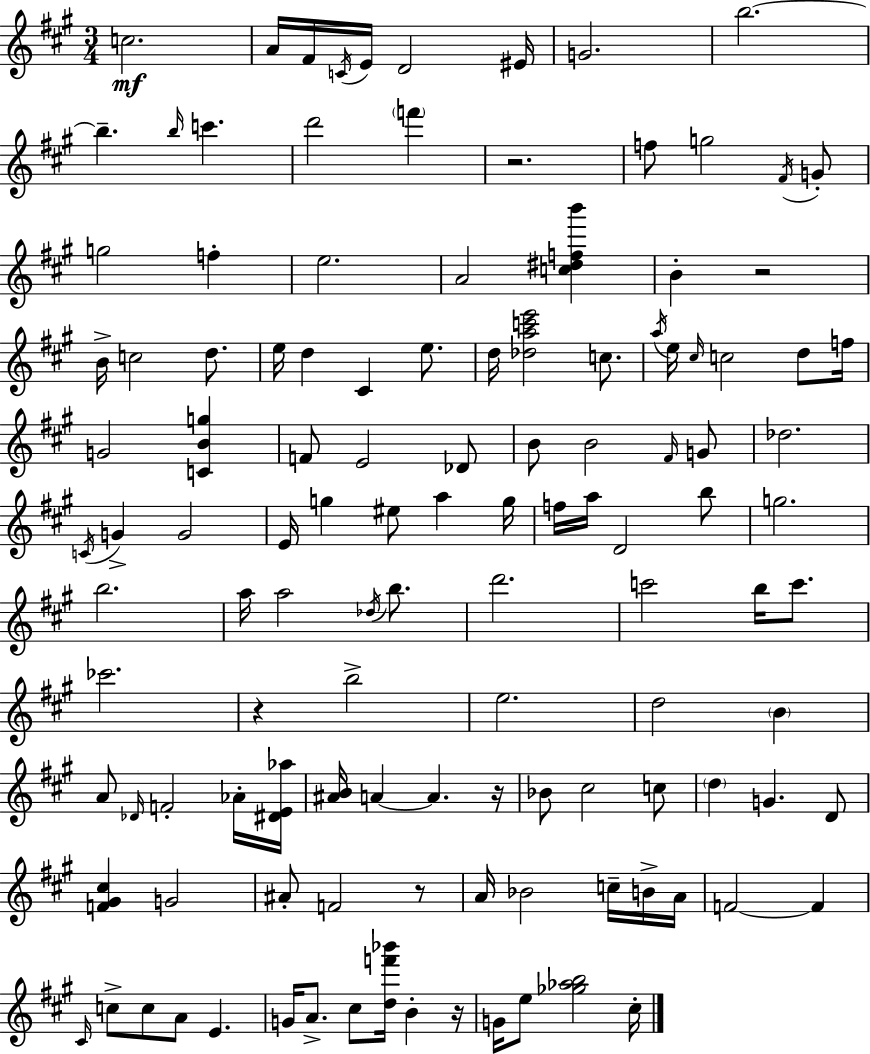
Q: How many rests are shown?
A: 6